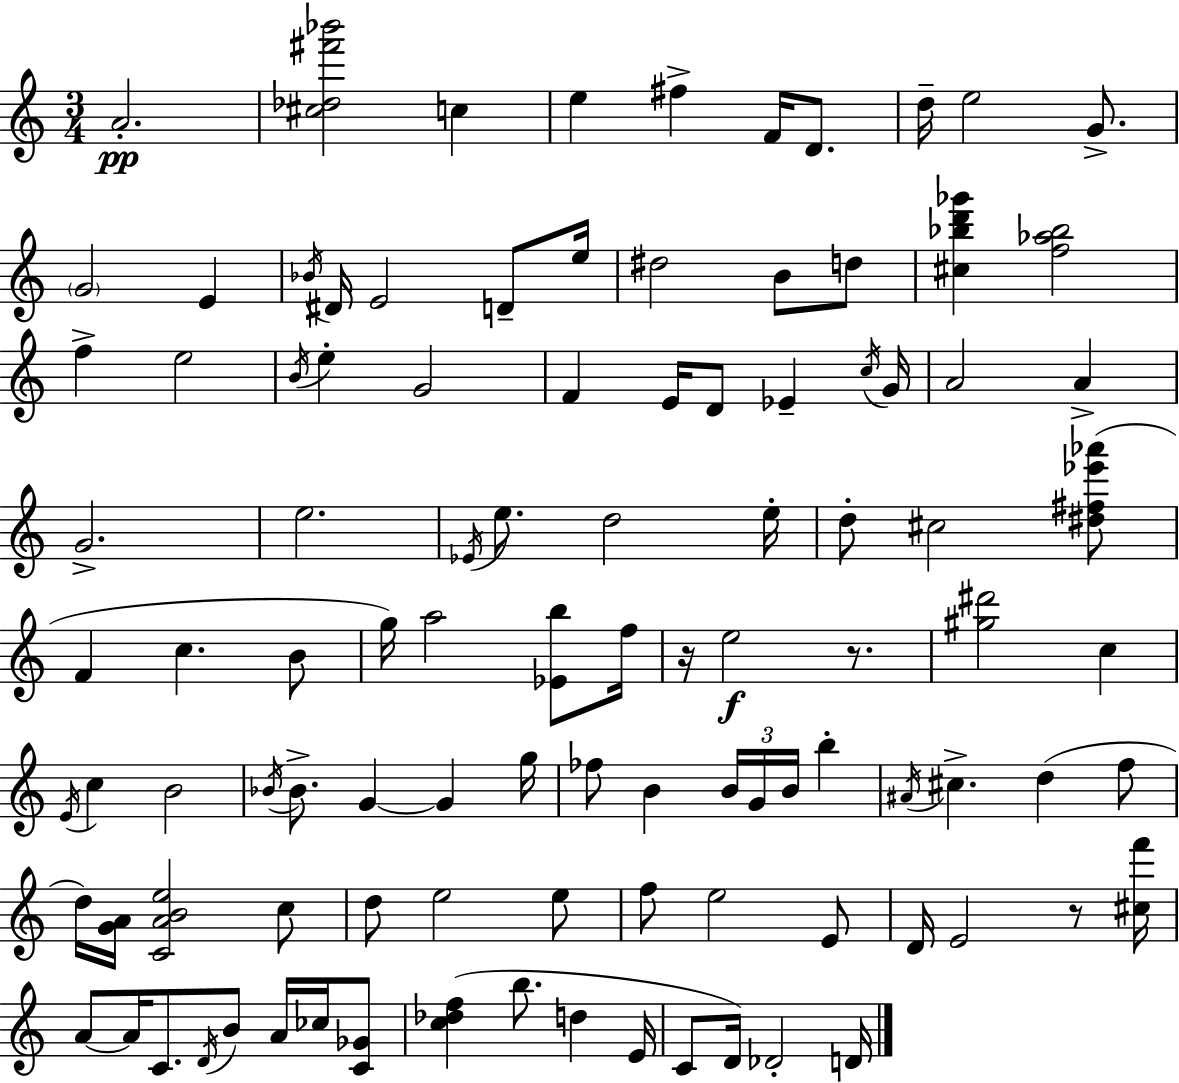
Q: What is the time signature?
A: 3/4